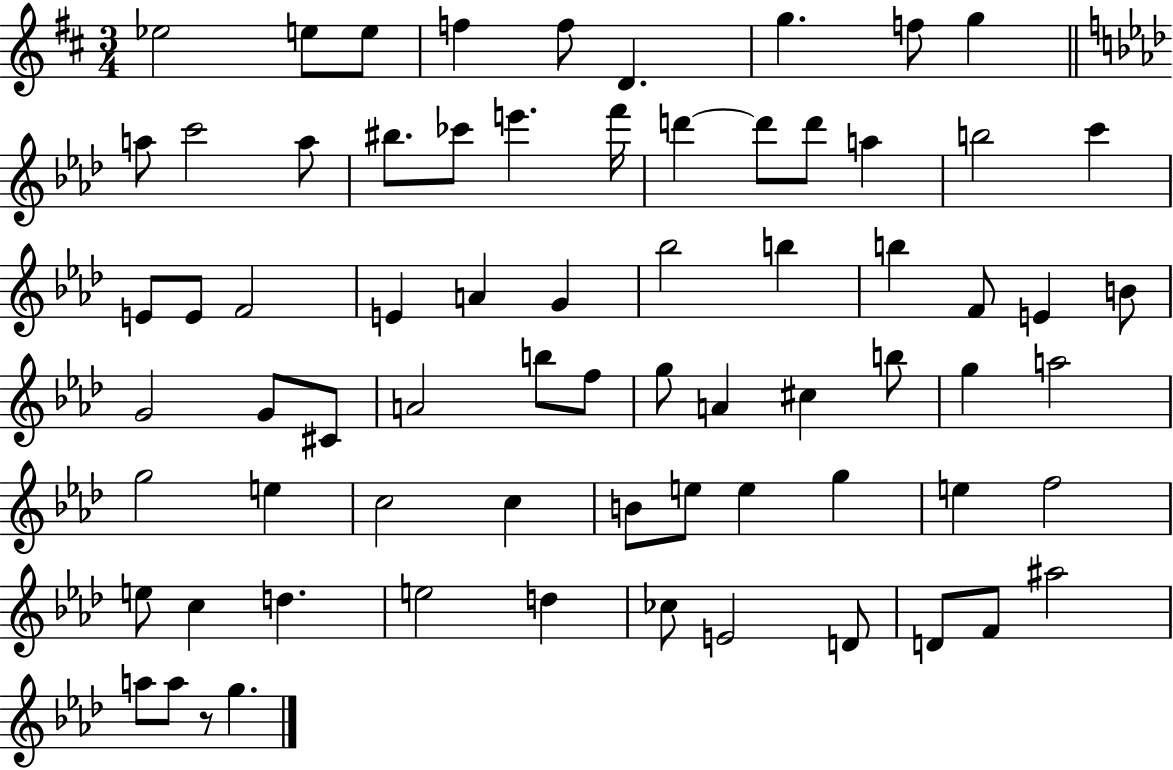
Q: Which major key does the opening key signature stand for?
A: D major